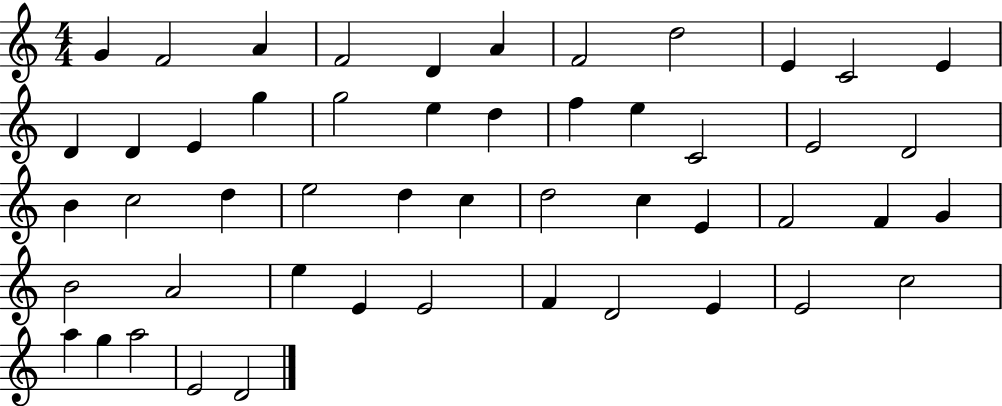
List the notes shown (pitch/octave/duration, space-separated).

G4/q F4/h A4/q F4/h D4/q A4/q F4/h D5/h E4/q C4/h E4/q D4/q D4/q E4/q G5/q G5/h E5/q D5/q F5/q E5/q C4/h E4/h D4/h B4/q C5/h D5/q E5/h D5/q C5/q D5/h C5/q E4/q F4/h F4/q G4/q B4/h A4/h E5/q E4/q E4/h F4/q D4/h E4/q E4/h C5/h A5/q G5/q A5/h E4/h D4/h